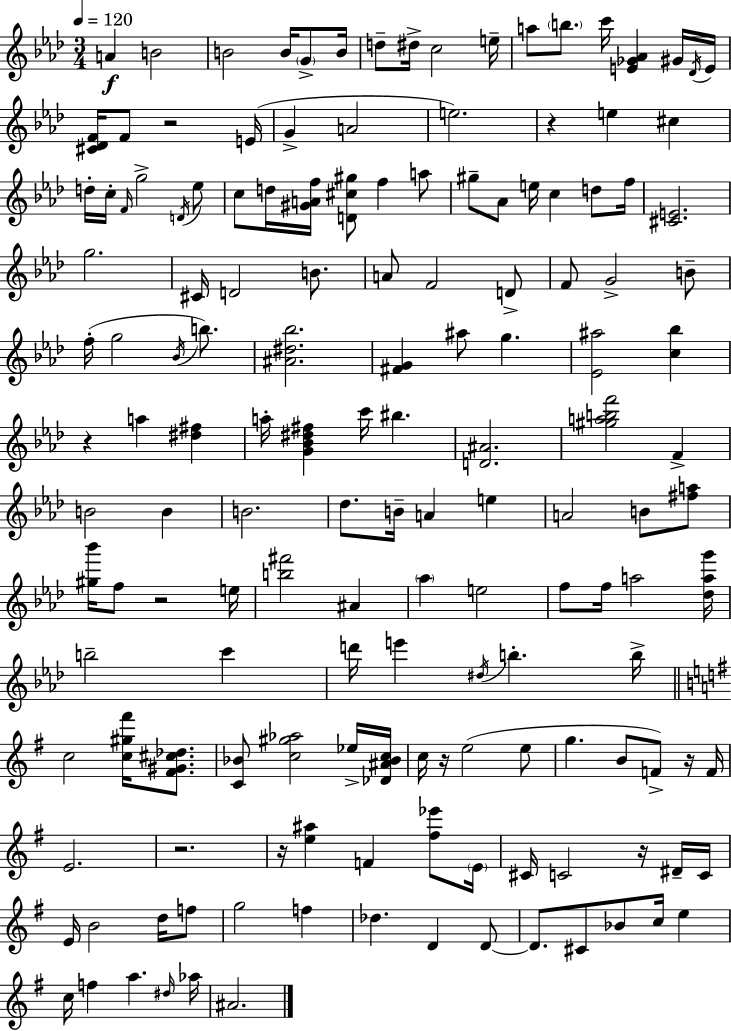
{
  \clef treble
  \numericTimeSignature
  \time 3/4
  \key f \minor
  \tempo 4 = 120
  a'4\f b'2 | b'2 b'16 \parenthesize g'8-> b'16 | d''8-- dis''16-> c''2 e''16-- | a''8 \parenthesize b''8. c'''16 <e' ges' aes'>4 gis'16 \acciaccatura { des'16 } e'16 | \break <cis' des' f'>16 f'8 r2 e'16( | g'4-> a'2 | e''2.) | r4 e''4 cis''4 | \break d''16-. c''16-. \grace { f'16 } g''2-> \acciaccatura { d'16 } ees''8 | c''8 d''16 <gis' a' f''>16 <d' cis'' gis''>8 f''4 a''8 | gis''8-- aes'8 e''16 c''4 d''8 f''16 | <cis' e'>2. | \break g''2. | cis'16 d'2 b'8. | a'8 f'2 d'8-> | f'8 g'2-> b'8-- | \break f''16-.( g''2 \acciaccatura { bes'16 }) b''8. | <ais' dis'' bes''>2. | <fis' g'>4 ais''8 g''4. | <ees' ais''>2 <c'' bes''>4 | \break r4 a''4 <dis'' fis''>4 | a''16-. <g' bes' dis'' fis''>4 c'''16 bis''4. | <d' ais'>2. | <gis'' a'' b'' f'''>2 f'4-> | \break b'2 b'4 | b'2. | des''8. b'16-- a'4 e''4 | a'2 b'8 <fis'' a''>8 | \break <gis'' bes'''>16 f''8 r2 e''16 | <b'' fis'''>2 ais'4 | \parenthesize aes''4 e''2 | f''8 f''16 a''2 <des'' a'' g'''>16 | \break b''2-- c'''4 | d'''16 e'''4 \acciaccatura { dis''16 } b''4.-. b''16-> | \bar "||" \break \key g \major c''2 <c'' gis'' fis'''>16 <fis' gis' cis'' des''>8. | <c' bes'>8 <c'' gis'' aes''>2 ees''16-> <des' ais' bes' c''>16 | c''16 r16 e''2( e''8 | g''4. b'8 f'8->) r16 f'16 | \break e'2. | r2. | r16 <e'' ais''>4 f'4 <fis'' ees'''>8 \parenthesize e'16 | cis'16 c'2 r16 dis'16-- c'16 | \break e'16 b'2 d''16 f''8 | g''2 f''4 | des''4. d'4 d'8~ | d'8. cis'8 bes'8 c''16 e''4 | \break c''16 f''4 a''4. \grace { dis''16 } aes''16 | ais'2. | \bar "|."
}